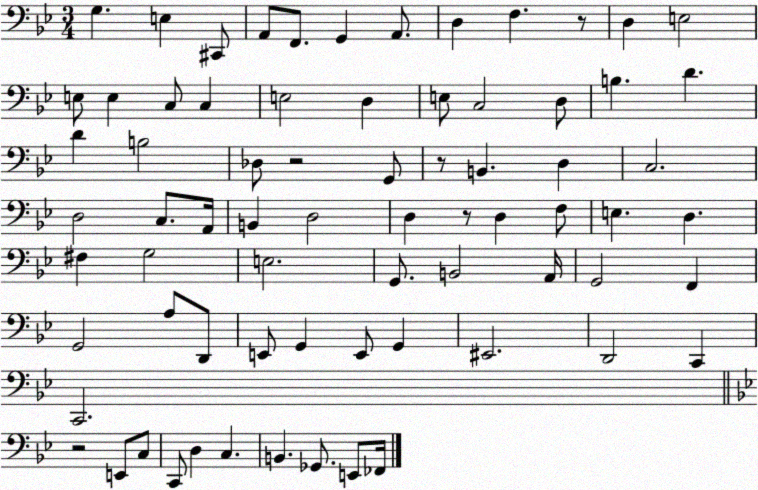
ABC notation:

X:1
T:
M:3/4
L:1/8
K:Bb clef=bass
G,3 =E,2 ^C,, | A,, F,,3/2 G,,2 A,,3/2 | D,2 F,3 z | D,2 =E,4 |
=E, =E,2 C, C,2 | =E,4 D,2 | =E, C,4 D, | =B,3 D3 |
D2 =B,4 | _D, z4 G,, | z =B,,3 D,2 | C,6 |
D,4 C,3/2 A,,/2 | =B,,2 D,4 | D,2 z D,2 F, | =E,3 D,3 |
^F,2 G,4 | =E,6 | G,,3/2 =B,,4 A,,/2 | G,,4 F,,2 |
G,,4 A, D,, | =E,, G,,2 =E,, G,,2 | ^E,,6 | D,,4 C,,2 |
C,,6 ||
K:Gm clef=bass
z4 =E,, C, | C,, D,2 C,3 | =B,,3 _G,,3/2 =E,, _F,,/2 |]